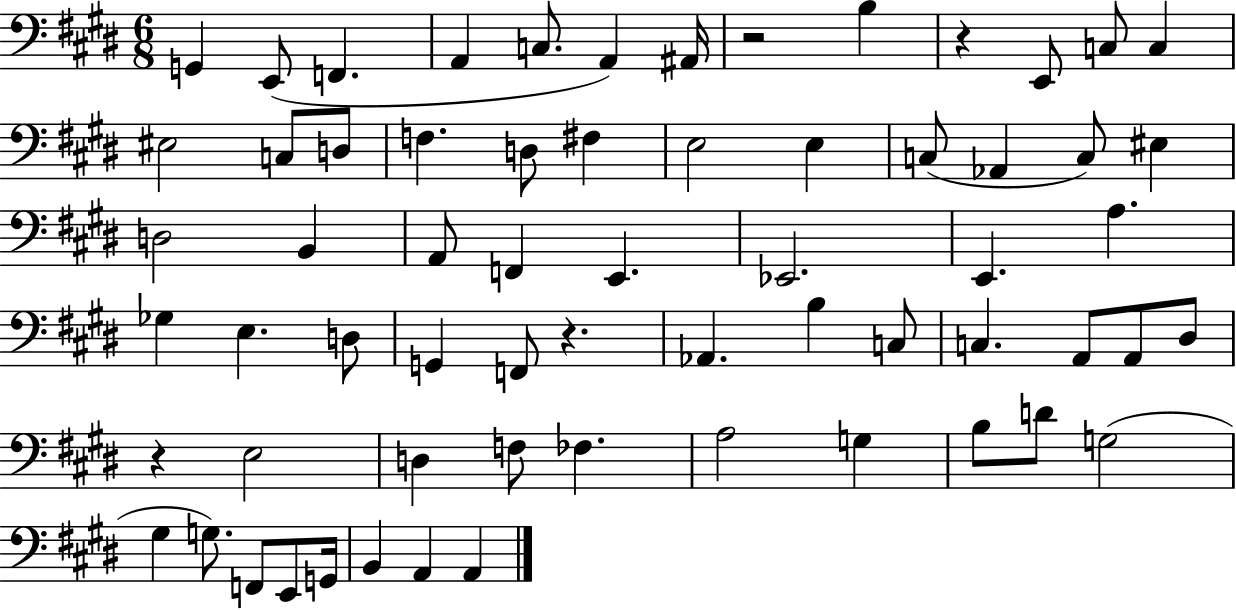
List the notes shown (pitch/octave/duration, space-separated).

G2/q E2/e F2/q. A2/q C3/e. A2/q A#2/s R/h B3/q R/q E2/e C3/e C3/q E#3/h C3/e D3/e F3/q. D3/e F#3/q E3/h E3/q C3/e Ab2/q C3/e E#3/q D3/h B2/q A2/e F2/q E2/q. Eb2/h. E2/q. A3/q. Gb3/q E3/q. D3/e G2/q F2/e R/q. Ab2/q. B3/q C3/e C3/q. A2/e A2/e D#3/e R/q E3/h D3/q F3/e Fb3/q. A3/h G3/q B3/e D4/e G3/h G#3/q G3/e. F2/e E2/e G2/s B2/q A2/q A2/q